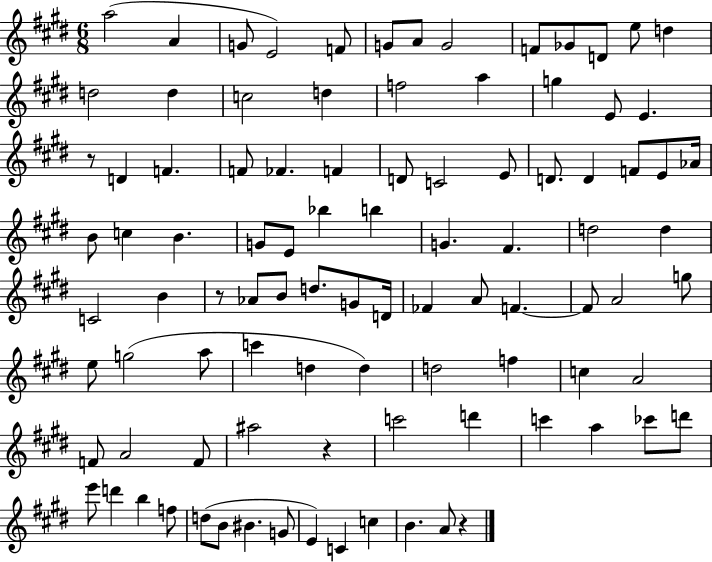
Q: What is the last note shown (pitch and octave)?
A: A4